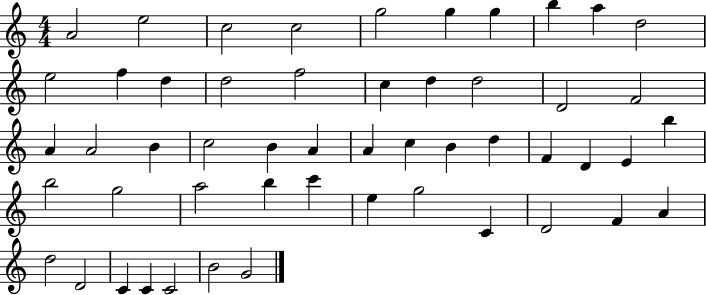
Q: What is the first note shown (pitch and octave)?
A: A4